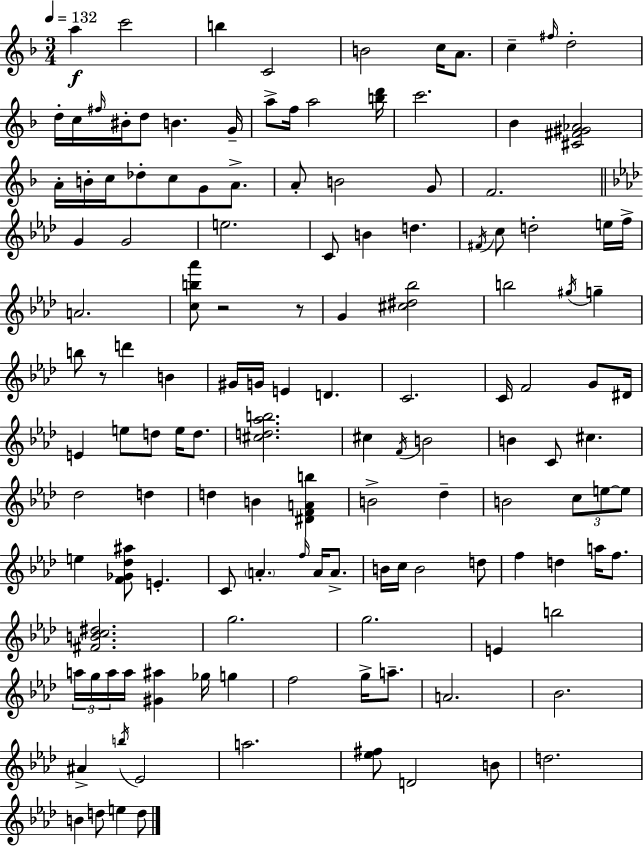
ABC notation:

X:1
T:
M:3/4
L:1/8
Q:1/4=132
K:F
!f!a2 c'4 | =b2 C4 | =B4 c/2 A3/2 | !tenuto!c2 {^f/2} .d4 |
.d/2 c/2 {^f/2} .^B/2 d =B3 !tenuto!G/2 | !accent!a f/2 a4 [=bd']/2 | c'6 | B2 [^C^F^G_A]4 |
.A/2 .=B/2 c/2 ._d c G !accent!A3/2 | .A =B4 G | F6 ||
K:Ab
G2 G4 | =e6 | C =B2 =d3 | {/^F/2} c .=d4 =e/2 !accent!=f/2 |
=A6 | [c=ba'] z4 z | G2 [^c^db]4 | =b4 {/^g/2} !tenuto!=g2 |
=b z =d'2 =B2 | ^G/2 =G/2 =E2 =D3 | C6 | C/2 F4 G ^D/2 |
=E2 =e =d =e/2 =d3/2 | [^c=da=b]6 | ^c2 {/F/2} =B4 | =B2 C ^c3 |
d4 =d2 | =d2 =B2 [^DF=A=b]2 | !accent!=B4 !tenuto!d2 | =B4 (3c =e- =e |
=e2 [F_Gd^a] .=E3 | C .=A3 {f/2} =A/2 !accent!=A3/2 | =B/2 c/2 =B4 =d | f2 =d2 =a/2 f3/2 |
[^F=Bc^d]6 | g6 | g6 | =E2 =b4 |
(3=a/2 g/2 =a/2 =a/2 [^G^a]2 _g/2 =g2 | f4 !accent!g/2 !tenuto!=a3/2 | =A6 | B6 |
!accent!^A2 {/=b/2} E4 | =a6 | [e^f] =D4 =B | =d6 |
=B2 =d =e2 =d |]